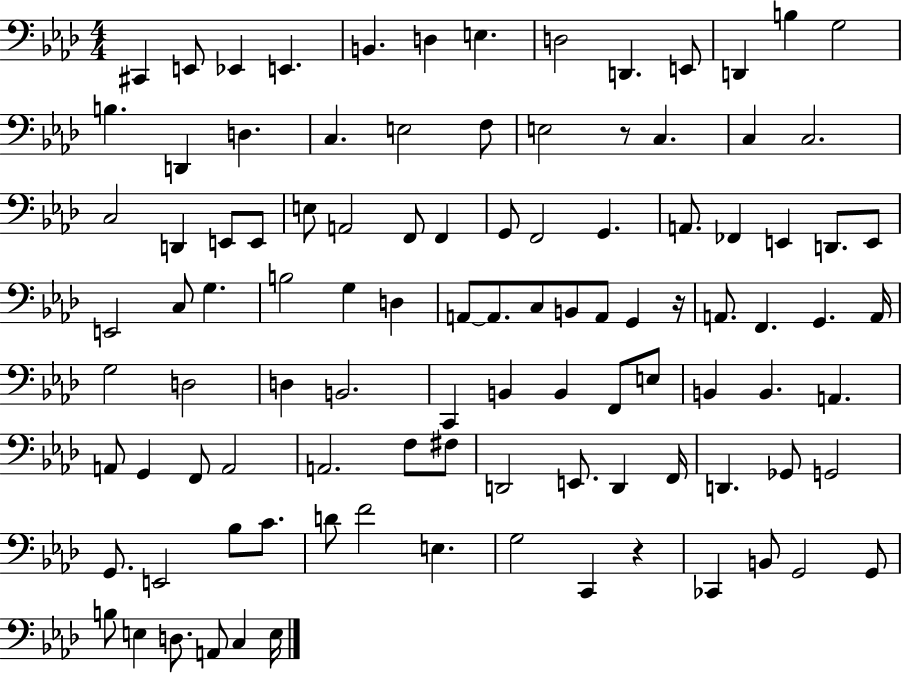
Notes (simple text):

C#2/q E2/e Eb2/q E2/q. B2/q. D3/q E3/q. D3/h D2/q. E2/e D2/q B3/q G3/h B3/q. D2/q D3/q. C3/q. E3/h F3/e E3/h R/e C3/q. C3/q C3/h. C3/h D2/q E2/e E2/e E3/e A2/h F2/e F2/q G2/e F2/h G2/q. A2/e. Fb2/q E2/q D2/e. E2/e E2/h C3/e G3/q. B3/h G3/q D3/q A2/e A2/e. C3/e B2/e A2/e G2/q R/s A2/e. F2/q. G2/q. A2/s G3/h D3/h D3/q B2/h. C2/q B2/q B2/q F2/e E3/e B2/q B2/q. A2/q. A2/e G2/q F2/e A2/h A2/h. F3/e F#3/e D2/h E2/e. D2/q F2/s D2/q. Gb2/e G2/h G2/e. E2/h Bb3/e C4/e. D4/e F4/h E3/q. G3/h C2/q R/q Cb2/q B2/e G2/h G2/e B3/e E3/q D3/e. A2/e C3/q E3/s